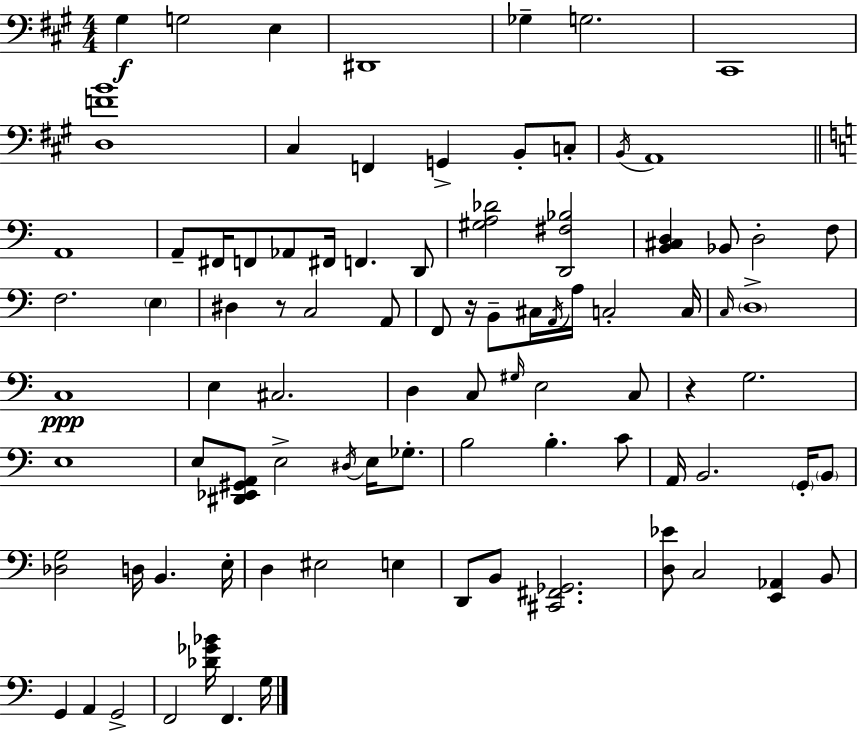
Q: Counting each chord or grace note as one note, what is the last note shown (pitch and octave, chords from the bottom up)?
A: G3